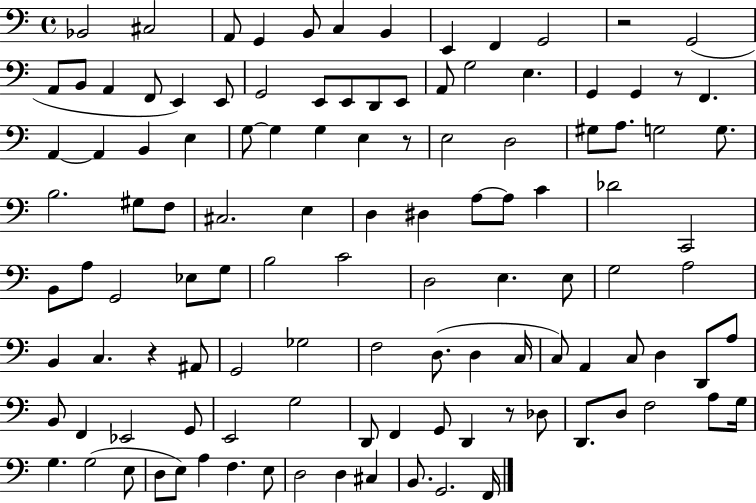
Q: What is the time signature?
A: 4/4